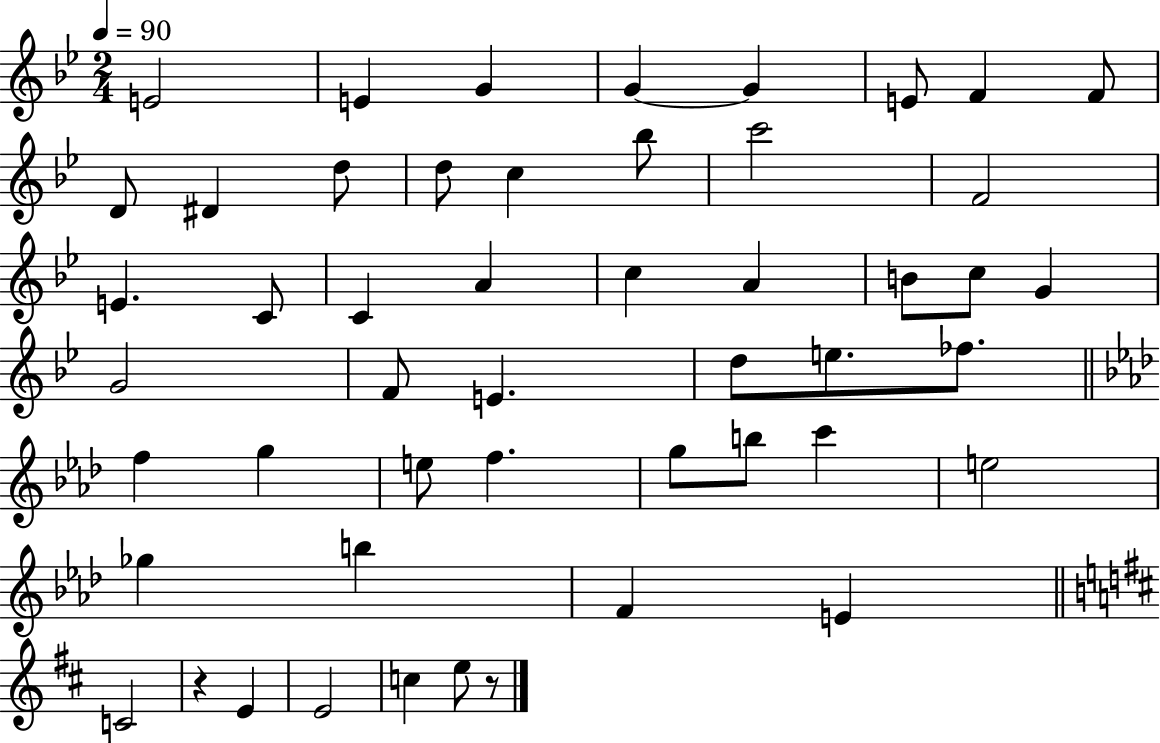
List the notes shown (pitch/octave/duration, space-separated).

E4/h E4/q G4/q G4/q G4/q E4/e F4/q F4/e D4/e D#4/q D5/e D5/e C5/q Bb5/e C6/h F4/h E4/q. C4/e C4/q A4/q C5/q A4/q B4/e C5/e G4/q G4/h F4/e E4/q. D5/e E5/e. Fb5/e. F5/q G5/q E5/e F5/q. G5/e B5/e C6/q E5/h Gb5/q B5/q F4/q E4/q C4/h R/q E4/q E4/h C5/q E5/e R/e